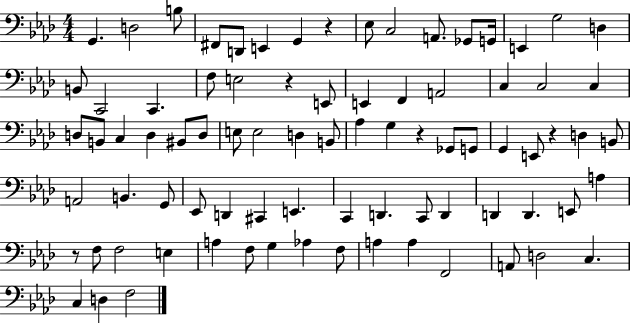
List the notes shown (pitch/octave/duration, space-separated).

G2/q. D3/h B3/e F#2/e D2/e E2/q G2/q R/q Eb3/e C3/h A2/e. Gb2/e G2/s E2/q G3/h D3/q B2/e C2/h C2/q. F3/e E3/h R/q E2/e E2/q F2/q A2/h C3/q C3/h C3/q D3/e B2/e C3/q D3/q B#2/e D3/e E3/e E3/h D3/q B2/e Ab3/q G3/q R/q Gb2/e G2/e G2/q E2/e R/q D3/q B2/e A2/h B2/q. G2/e Eb2/e D2/q C#2/q E2/q. C2/q D2/q. C2/e D2/q D2/q D2/q. E2/e A3/q R/e F3/e F3/h E3/q A3/q F3/e G3/q Ab3/q F3/e A3/q A3/q F2/h A2/e D3/h C3/q. C3/q D3/q F3/h